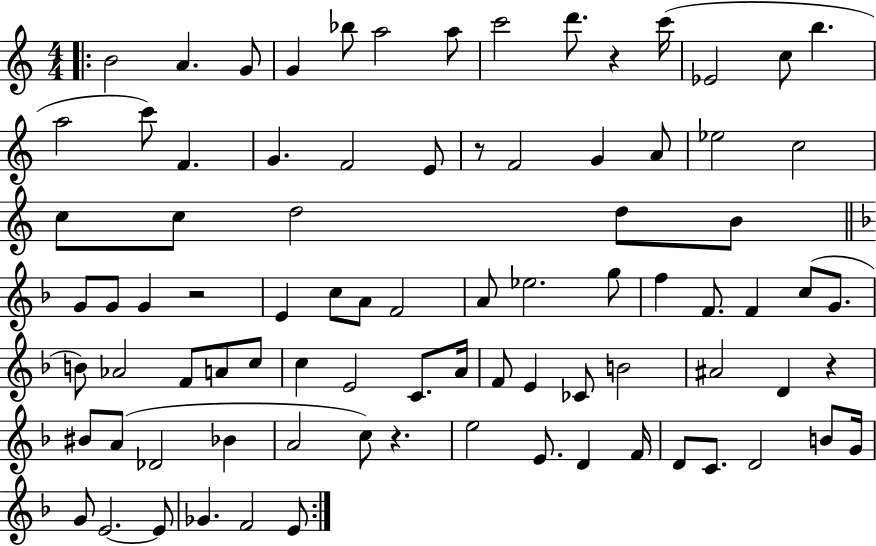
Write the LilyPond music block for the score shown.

{
  \clef treble
  \numericTimeSignature
  \time 4/4
  \key c \major
  \repeat volta 2 { \bar ".|:" b'2 a'4. g'8 | g'4 bes''8 a''2 a''8 | c'''2 d'''8. r4 c'''16( | ees'2 c''8 b''4. | \break a''2 c'''8) f'4. | g'4. f'2 e'8 | r8 f'2 g'4 a'8 | ees''2 c''2 | \break c''8 c''8 d''2 d''8 b'8 | \bar "||" \break \key d \minor g'8 g'8 g'4 r2 | e'4 c''8 a'8 f'2 | a'8 ees''2. g''8 | f''4 f'8. f'4 c''8( g'8. | \break b'8) aes'2 f'8 a'8 c''8 | c''4 e'2 c'8. a'16 | f'8 e'4 ces'8 b'2 | ais'2 d'4 r4 | \break bis'8 a'8( des'2 bes'4 | a'2 c''8) r4. | e''2 e'8. d'4 f'16 | d'8 c'8. d'2 b'8 g'16 | \break g'8 e'2.~ e'8 | ges'4. f'2 e'8 | }
}